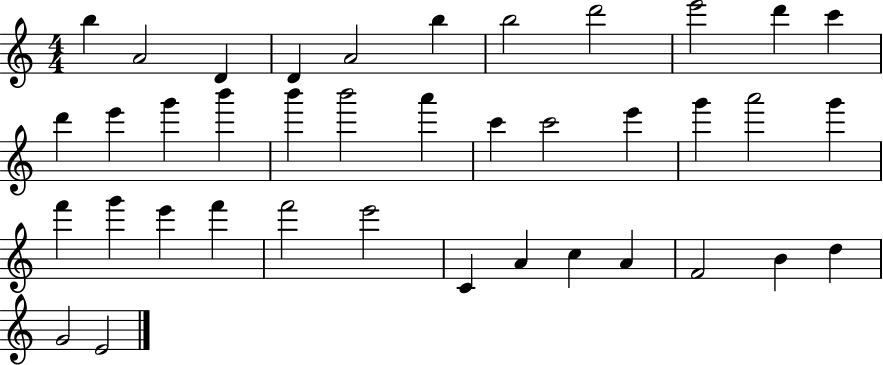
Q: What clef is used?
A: treble